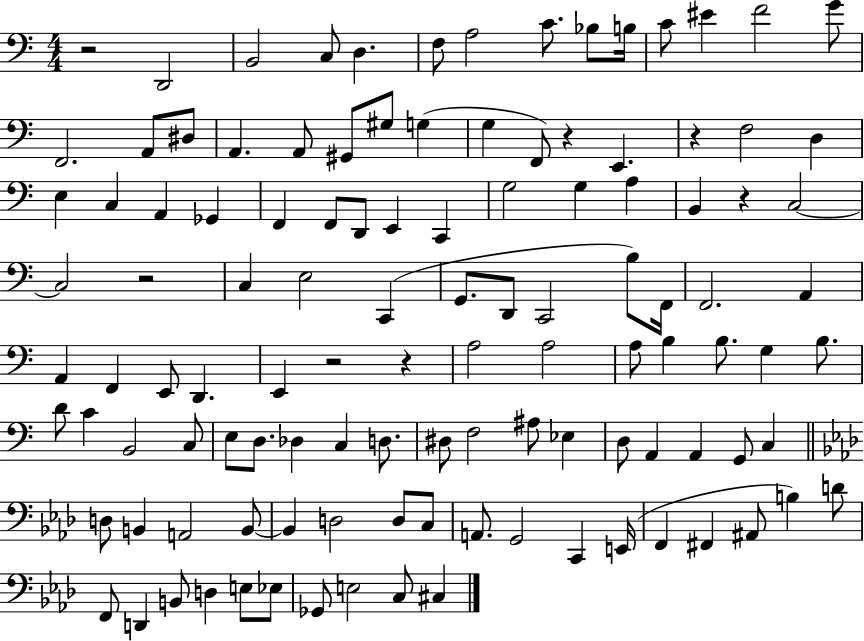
X:1
T:
M:4/4
L:1/8
K:C clef=bass
z4 D,,4 | B,,4 C, D,3 | F, A,4 C3/2 _B, =B,/2 | C ^E2 F4 G |
F,,6 A,, ^D, | A,,3 A,, ^G,, ^G, (=G,2 | G,2 F,,) z2 E,,3 | z2 F,4 D,2 |
E,2 C,2 A,,2 _G,,2 | F,,2 F,, D,, E,,2 C,,2 | G,4 G,2 A,2 | B,,2 z2 C,4- |
C,4 z4 | C,2 E,4 (C,,2 | G,,3/2 D,, C,,4 B,) F,,/2 | F,,6 A,,2 |
A,,2 F,,2 E,, D,,3 | E,,2 z4 z2 | A,4 A,4 | A, B,2 B,3/2 G,2 B,3/2 |
D C2 B,,4 C, | E, D,3/2 _D,2 C,2 =D,3/2 | ^D, F,4 ^A, _E,2 | D, A,,2 A,,2 G,, C,2 ||
K:Ab clef=bass
=D, =B,,2 =A,,4 =B,,- | =B,,2 =D,4 =D, C, | =A,,3/2 G,,4 C,,2 (=E,,/2 | F,,2 ^F,,2 ^A,, =B,2) =D |
F,, =D,,2 =B,, =D,2 =E, _E, | _G,, =E,4 C, ^C,2 |]